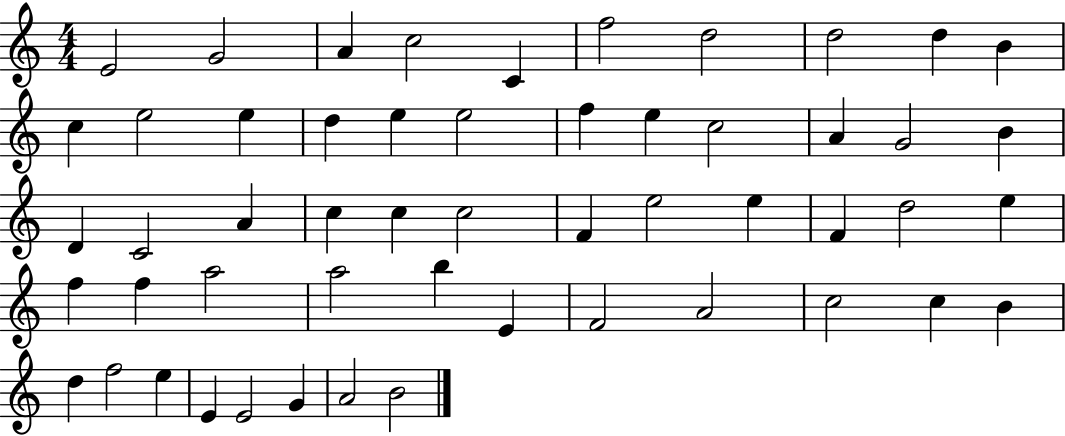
{
  \clef treble
  \numericTimeSignature
  \time 4/4
  \key c \major
  e'2 g'2 | a'4 c''2 c'4 | f''2 d''2 | d''2 d''4 b'4 | \break c''4 e''2 e''4 | d''4 e''4 e''2 | f''4 e''4 c''2 | a'4 g'2 b'4 | \break d'4 c'2 a'4 | c''4 c''4 c''2 | f'4 e''2 e''4 | f'4 d''2 e''4 | \break f''4 f''4 a''2 | a''2 b''4 e'4 | f'2 a'2 | c''2 c''4 b'4 | \break d''4 f''2 e''4 | e'4 e'2 g'4 | a'2 b'2 | \bar "|."
}